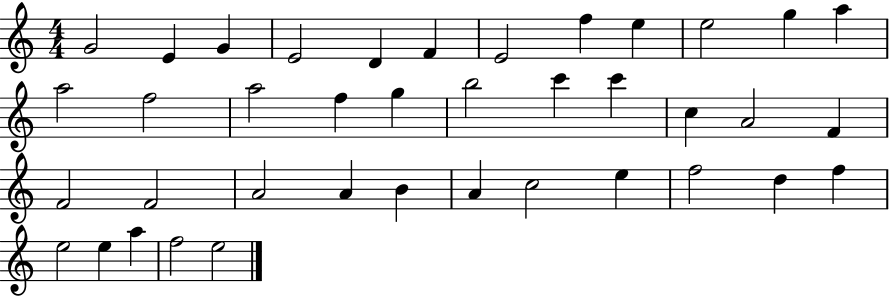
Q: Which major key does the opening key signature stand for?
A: C major